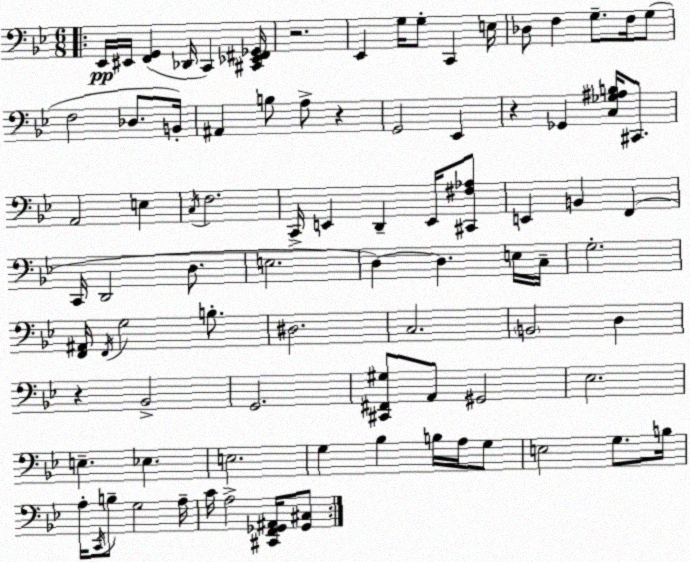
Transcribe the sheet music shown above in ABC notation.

X:1
T:
M:6/8
L:1/8
K:Gm clef=bass
|: !pp!E,,/2 ^E,,/2 ([F,,G,,]2 _D,,/2 C,,2) [^C,,_E,,^F,,_G,,]/2 | z6 | E,,2 G,/2 .G, C,,2 =E,/2 | _D, F,2 !tenuto!G,3/2 F,/2 (G, |
F,4 _D,3/2 .=B,,/2) | ^A,,2 =B, !accent!=A, z2 | G,,4 E,,2 | z2 _G,,2 [C,_G,^A,=B,]/2 ^C,,3/2 |
A,,4 =E,2 | {/C,/2} F,6 | !accent!C,,/2 =E,,2 !tenuto!D,,2 =E,,/2 [^C,,^F,_A,] | =E,,2 =B,,2 (F,,2 |
C,,/2 D,,4 D,3/2 | =E,6 | D,2-) D,3 =E,/2 !tenuto!C,/2 | .G,6 |
[F,,^A,,]/2 {/F,,/2} G,4 .=B,3/2 | ^D,6 | C,6 | =B,,4 D,2 |
z2 !accent!B,,4 | G,,6 | [^C,,^F,,^G,] A,, ^G,,4 | E,6 |
!tenuto!=E,3 _E,3 | =E,6 | G,2 B,2 =B,/2 A,/2 G, | =E,4 G,3/2 =B,/2 |
.A,/2 {/C,,/2} !tenuto!=B, G,4 !tenuto!A,/2 | C/2 !accent!A,4 [^C,,F,,_G,,^A,,]/2 [_G,,^C,] :|